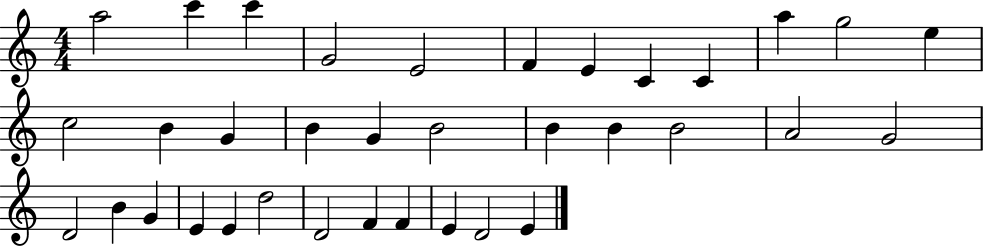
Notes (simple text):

A5/h C6/q C6/q G4/h E4/h F4/q E4/q C4/q C4/q A5/q G5/h E5/q C5/h B4/q G4/q B4/q G4/q B4/h B4/q B4/q B4/h A4/h G4/h D4/h B4/q G4/q E4/q E4/q D5/h D4/h F4/q F4/q E4/q D4/h E4/q